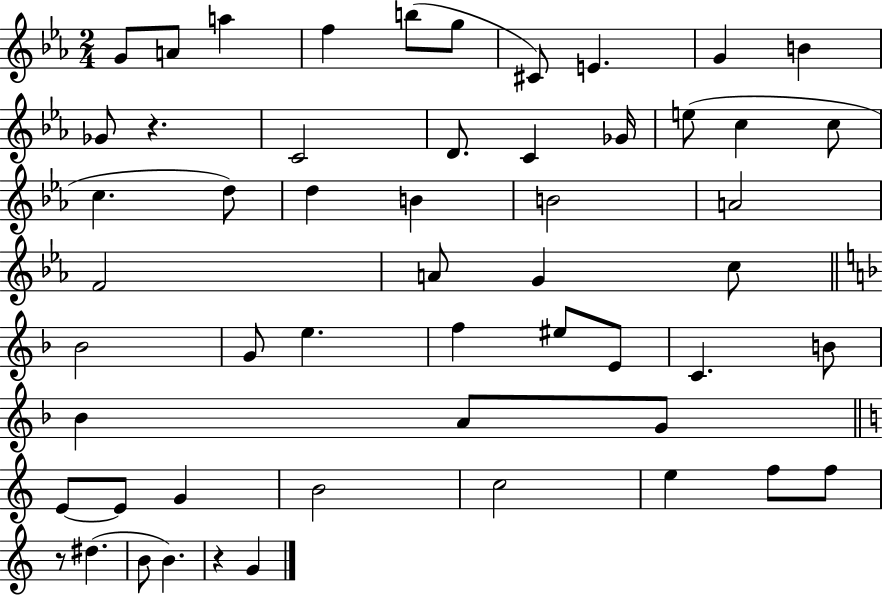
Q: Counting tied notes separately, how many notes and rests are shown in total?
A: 54